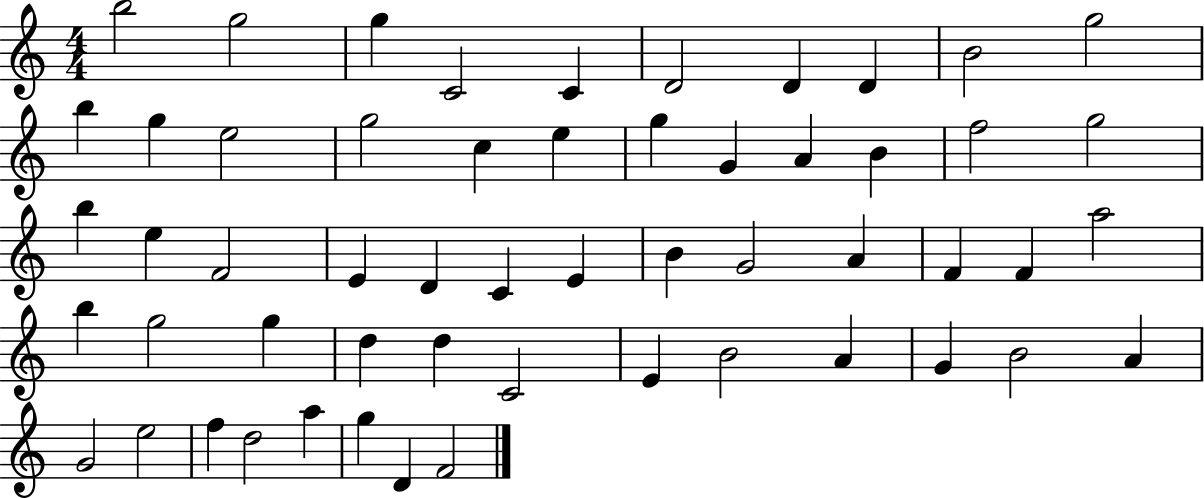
{
  \clef treble
  \numericTimeSignature
  \time 4/4
  \key c \major
  b''2 g''2 | g''4 c'2 c'4 | d'2 d'4 d'4 | b'2 g''2 | \break b''4 g''4 e''2 | g''2 c''4 e''4 | g''4 g'4 a'4 b'4 | f''2 g''2 | \break b''4 e''4 f'2 | e'4 d'4 c'4 e'4 | b'4 g'2 a'4 | f'4 f'4 a''2 | \break b''4 g''2 g''4 | d''4 d''4 c'2 | e'4 b'2 a'4 | g'4 b'2 a'4 | \break g'2 e''2 | f''4 d''2 a''4 | g''4 d'4 f'2 | \bar "|."
}